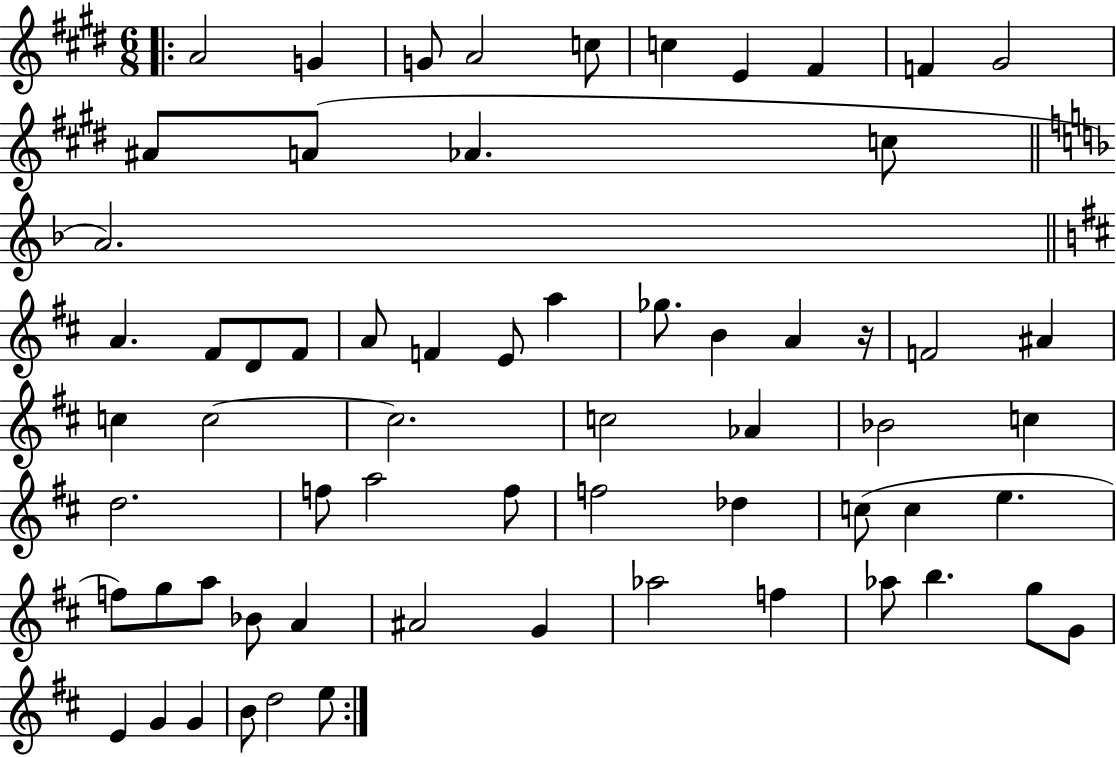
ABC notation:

X:1
T:
M:6/8
L:1/8
K:E
|: A4 =G2 | =G A4 =c | =c2 E2 F2 | =F2 G4 |
^A (=A _A3 =c ||
K:F
A6) ||
K:Bm
A3 F D F | A =F2 E a2 | _g3/2 B2 A2 z/2 | =F4 ^A2 |
=c2 =c4- | =c6 | =c4 _A2 | _B4 =c2 |
d6 | =f a4 =f | =f4 _d2 | (=c =c2 e3 |
=f) g a _B A2 | ^A4 G2 | _a4 =f2 | _a b3 g G |
E2 G2 G2 | B d4 e :|